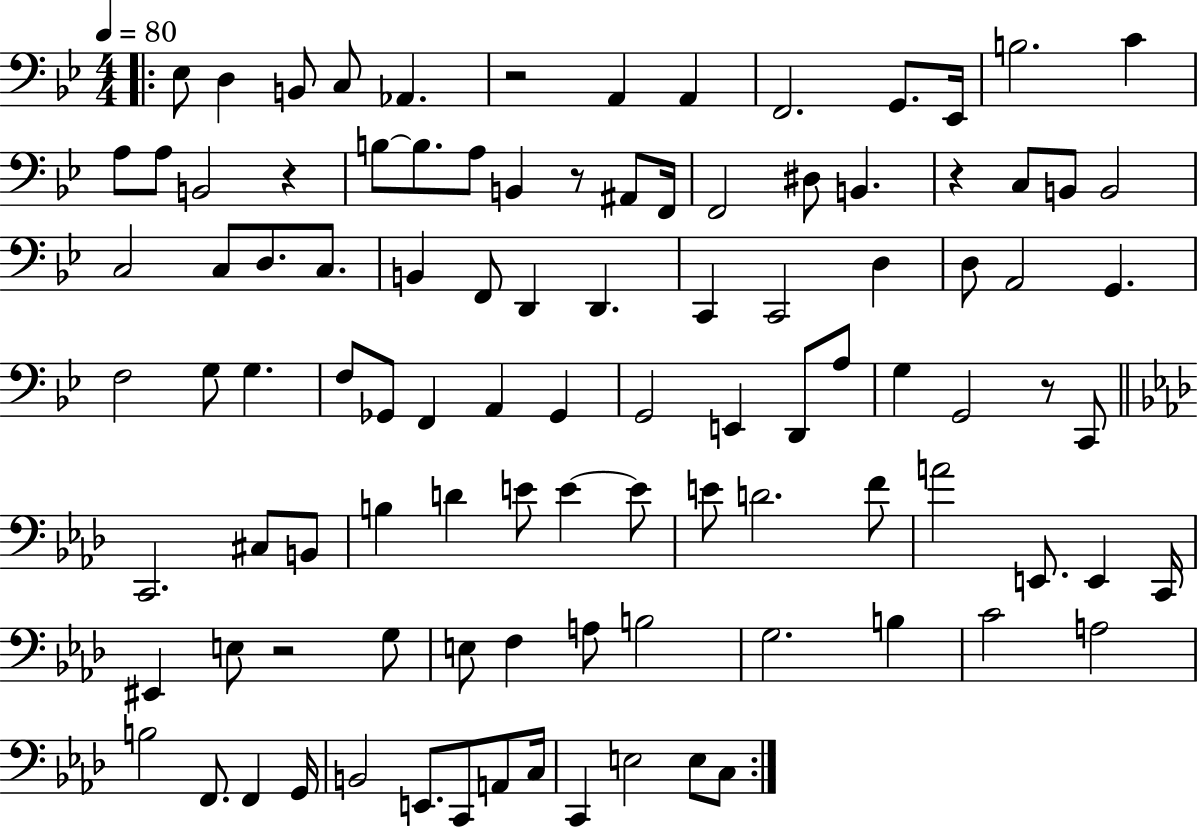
{
  \clef bass
  \numericTimeSignature
  \time 4/4
  \key bes \major
  \tempo 4 = 80
  \repeat volta 2 { \bar ".|:" ees8 d4 b,8 c8 aes,4. | r2 a,4 a,4 | f,2. g,8. ees,16 | b2. c'4 | \break a8 a8 b,2 r4 | b8~ b8. a8 b,4 r8 ais,8 f,16 | f,2 dis8 b,4. | r4 c8 b,8 b,2 | \break c2 c8 d8. c8. | b,4 f,8 d,4 d,4. | c,4 c,2 d4 | d8 a,2 g,4. | \break f2 g8 g4. | f8 ges,8 f,4 a,4 ges,4 | g,2 e,4 d,8 a8 | g4 g,2 r8 c,8 | \break \bar "||" \break \key aes \major c,2. cis8 b,8 | b4 d'4 e'8 e'4~ e'8 | e'8 d'2. f'8 | a'2 e,8. e,4 c,16 | \break eis,4 e8 r2 g8 | e8 f4 a8 b2 | g2. b4 | c'2 a2 | \break b2 f,8. f,4 g,16 | b,2 e,8. c,8 a,8 c16 | c,4 e2 e8 c8 | }
}